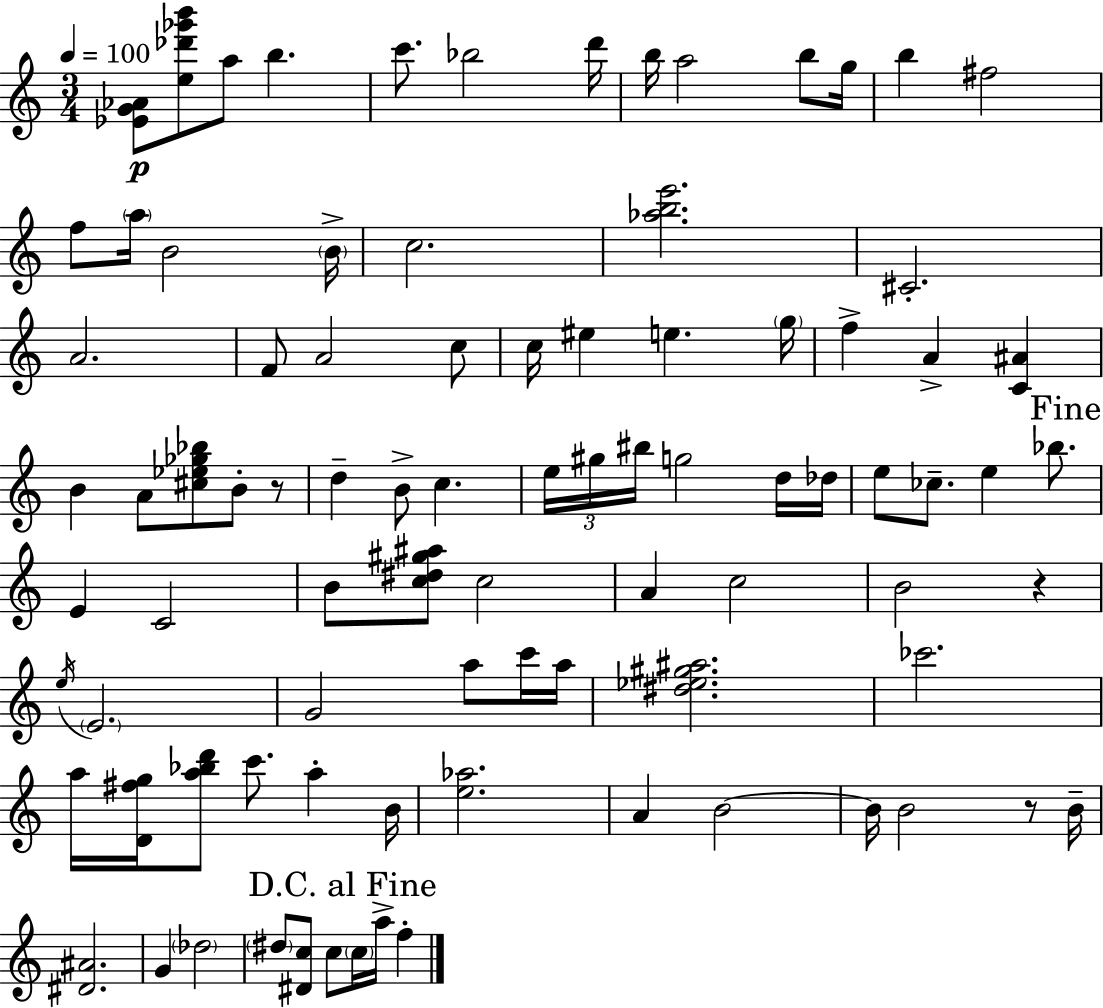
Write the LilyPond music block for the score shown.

{
  \clef treble
  \numericTimeSignature
  \time 3/4
  \key a \minor
  \tempo 4 = 100
  <ees' g' aes'>8\p <e'' des''' ges''' b'''>8 a''8 b''4. | c'''8. bes''2 d'''16 | b''16 a''2 b''8 g''16 | b''4 fis''2 | \break f''8 \parenthesize a''16 b'2 \parenthesize b'16-> | c''2. | <aes'' b'' e'''>2. | cis'2.-. | \break a'2. | f'8 a'2 c''8 | c''16 eis''4 e''4. \parenthesize g''16 | f''4-> a'4-> <c' ais'>4 | \break b'4 a'8 <cis'' ees'' ges'' bes''>8 b'8-. r8 | d''4-- b'8-> c''4. | \tuplet 3/2 { e''16 gis''16 bis''16 } g''2 d''16 des''16 | e''8 ces''8.-- e''4 bes''8. | \break \once \override Score.RehearsalMark.break-visibility = #begin-of-line-invisible \once \override Score.RehearsalMark.self-alignment-X = #RIGHT \mark "Fine" e'4 c'2 | b'8 <c'' dis'' gis'' ais''>8 c''2 | a'4 c''2 | b'2 r4 | \break \acciaccatura { e''16 } \parenthesize e'2. | g'2 a''8 c'''16 a''16 | <dis'' ees'' gis'' ais''>2. | ces'''2. | \break a''16 <d' fis'' g''>16 <a'' bes'' d'''>8 c'''8. a''4-. b'16 | <e'' aes''>2. | a'4 b'2~ | b'16 b'2 r8 b'16-- | \break <dis' ais'>2. | g'4 \parenthesize des''2 | \parenthesize dis''8 <dis' c''>8 c''8 \parenthesize c''16 a''16-> f''4-. | \once \override Score.RehearsalMark.break-visibility = #begin-of-line-invisible \once \override Score.RehearsalMark.self-alignment-X = #RIGHT \mark "D.C. al Fine" \bar "|."
}